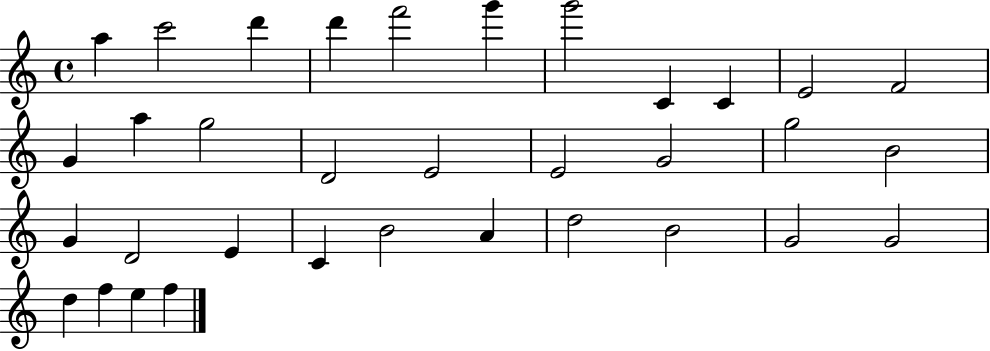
A5/q C6/h D6/q D6/q F6/h G6/q G6/h C4/q C4/q E4/h F4/h G4/q A5/q G5/h D4/h E4/h E4/h G4/h G5/h B4/h G4/q D4/h E4/q C4/q B4/h A4/q D5/h B4/h G4/h G4/h D5/q F5/q E5/q F5/q